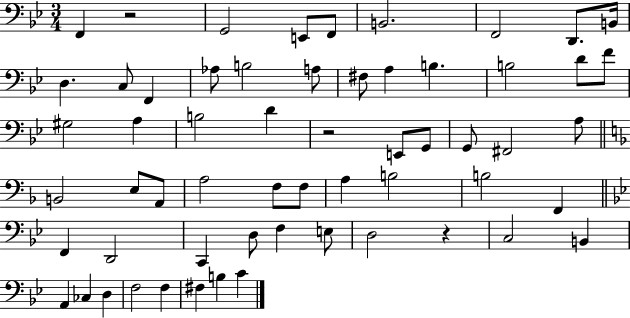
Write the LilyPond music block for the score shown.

{
  \clef bass
  \numericTimeSignature
  \time 3/4
  \key bes \major
  f,4 r2 | g,2 e,8 f,8 | b,2. | f,2 d,8. b,16 | \break d4. c8 f,4 | aes8 b2 a8 | fis8 a4 b4. | b2 d'8 f'8 | \break gis2 a4 | b2 d'4 | r2 e,8 g,8 | g,8 fis,2 a8 | \break \bar "||" \break \key d \minor b,2 e8 a,8 | a2 f8 f8 | a4 b2 | b2 f,4 | \break \bar "||" \break \key bes \major f,4 d,2 | c,4 d8 f4 e8 | d2 r4 | c2 b,4 | \break a,4 ces4 d4 | f2 f4 | fis4 b4 c'4 | \bar "|."
}